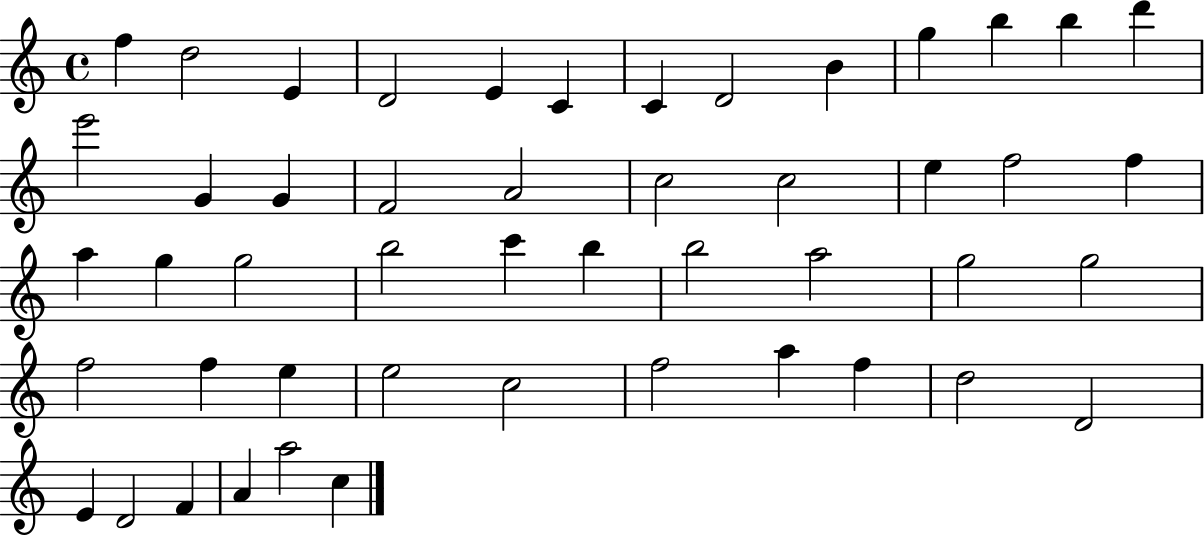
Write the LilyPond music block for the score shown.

{
  \clef treble
  \time 4/4
  \defaultTimeSignature
  \key c \major
  f''4 d''2 e'4 | d'2 e'4 c'4 | c'4 d'2 b'4 | g''4 b''4 b''4 d'''4 | \break e'''2 g'4 g'4 | f'2 a'2 | c''2 c''2 | e''4 f''2 f''4 | \break a''4 g''4 g''2 | b''2 c'''4 b''4 | b''2 a''2 | g''2 g''2 | \break f''2 f''4 e''4 | e''2 c''2 | f''2 a''4 f''4 | d''2 d'2 | \break e'4 d'2 f'4 | a'4 a''2 c''4 | \bar "|."
}